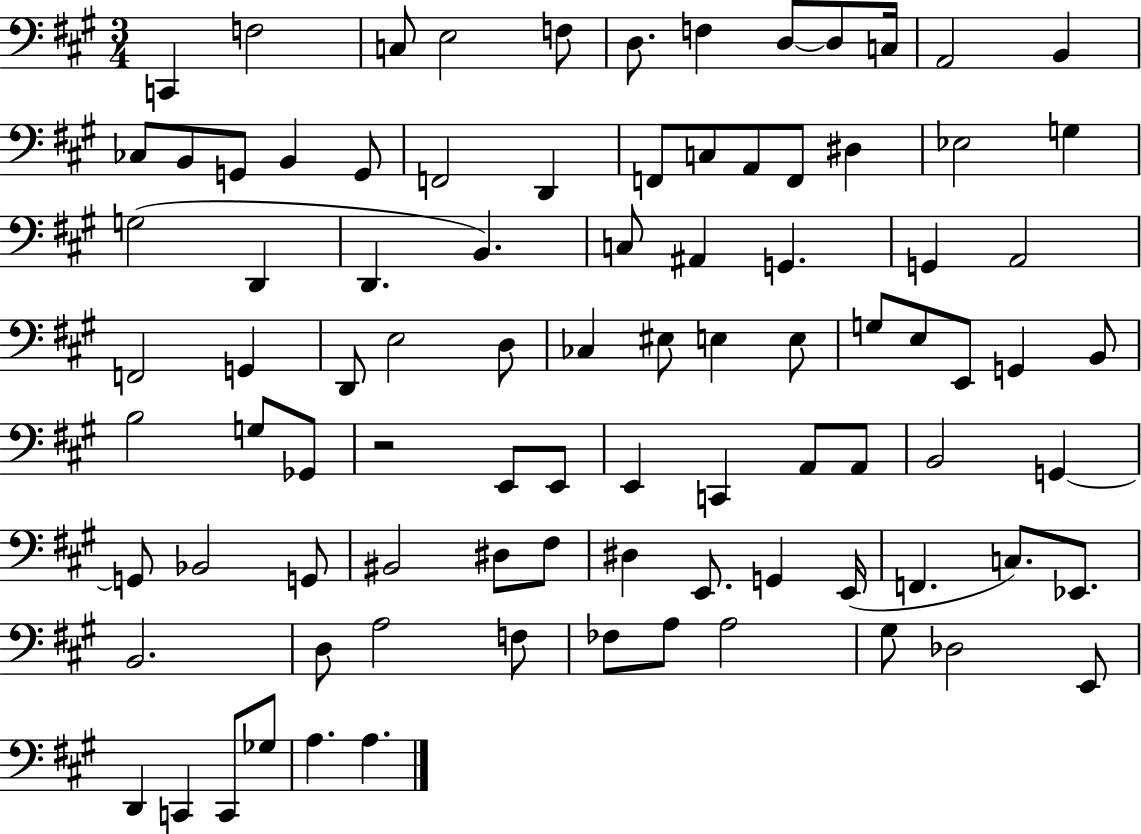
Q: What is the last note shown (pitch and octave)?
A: A3